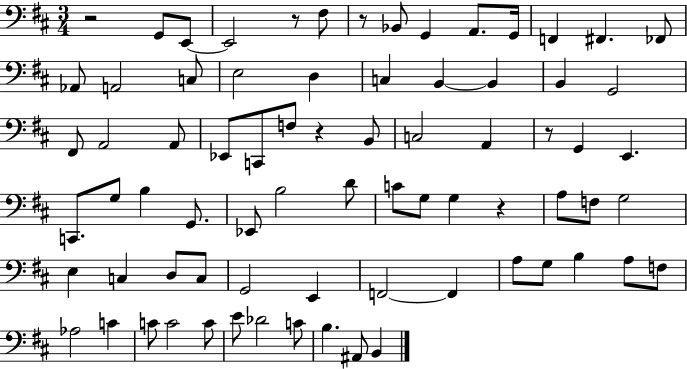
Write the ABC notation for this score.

X:1
T:
M:3/4
L:1/8
K:D clef=bass
z4 G,, E,,- | E,,4 z F, | z _B,, G,,2 A,,3/2 G,,/2 | =F,,2 ^F,,3 _F,, |
_A,, =A,,4 =C, | E,4 D,2 | =C,2 B,,2- B,,2 | B,,2 G,,4 |
F,, A,,4 A,, | _E,, =C,, =F, z2 B,, | =C,4 A,,2 | z G,,2 E,,3 |
=C,,3/2 G, B,2 G,,3/2 | _E,, B,4 D | =C G, G,2 z2 | A, =F, G,4 |
E,2 =C,2 D, =C, | G,,4 E,,2 | =F,,4- =F,,2 | A, G, B,2 A, =F, |
_A,4 =C2 | =C =C4 =C | E _D4 =C | B,3 ^A,, B,,2 |]